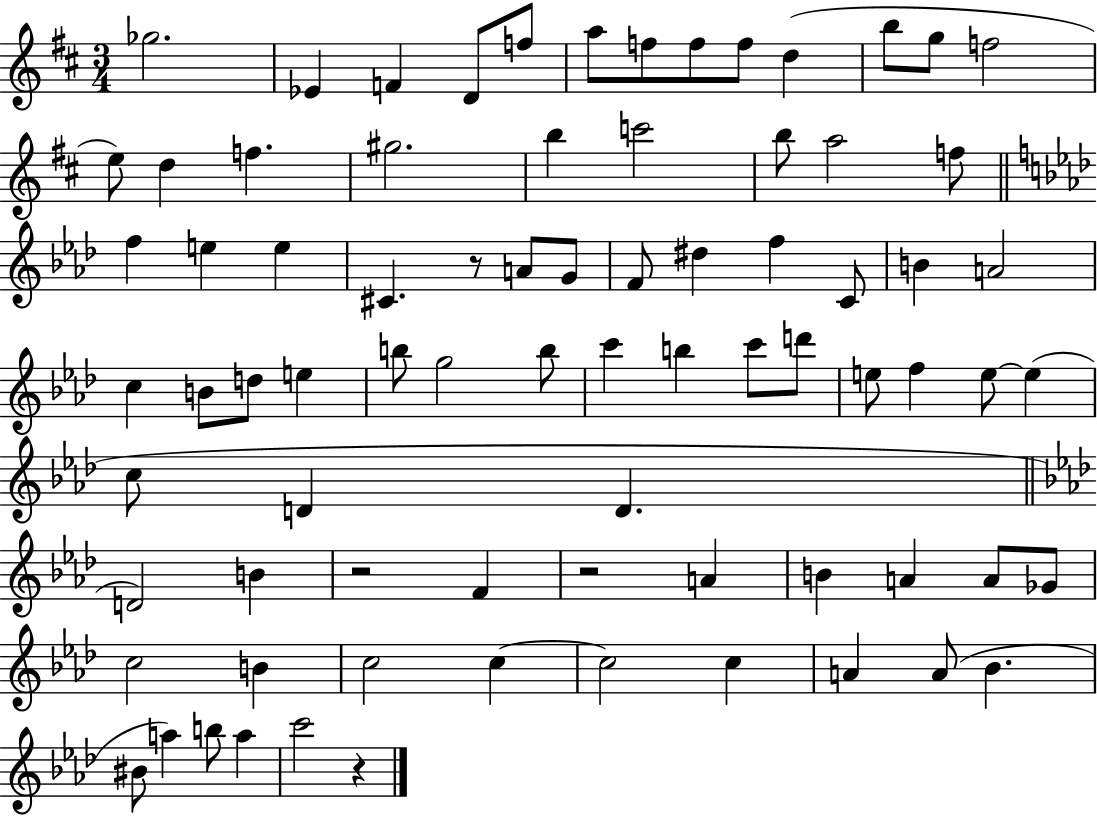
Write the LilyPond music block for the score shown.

{
  \clef treble
  \numericTimeSignature
  \time 3/4
  \key d \major
  ges''2. | ees'4 f'4 d'8 f''8 | a''8 f''8 f''8 f''8 d''4( | b''8 g''8 f''2 | \break e''8) d''4 f''4. | gis''2. | b''4 c'''2 | b''8 a''2 f''8 | \break \bar "||" \break \key aes \major f''4 e''4 e''4 | cis'4. r8 a'8 g'8 | f'8 dis''4 f''4 c'8 | b'4 a'2 | \break c''4 b'8 d''8 e''4 | b''8 g''2 b''8 | c'''4 b''4 c'''8 d'''8 | e''8 f''4 e''8~ e''4( | \break c''8 d'4 d'4. | \bar "||" \break \key aes \major d'2) b'4 | r2 f'4 | r2 a'4 | b'4 a'4 a'8 ges'8 | \break c''2 b'4 | c''2 c''4~ | c''2 c''4 | a'4 a'8( bes'4. | \break bis'8 a''4) b''8 a''4 | c'''2 r4 | \bar "|."
}